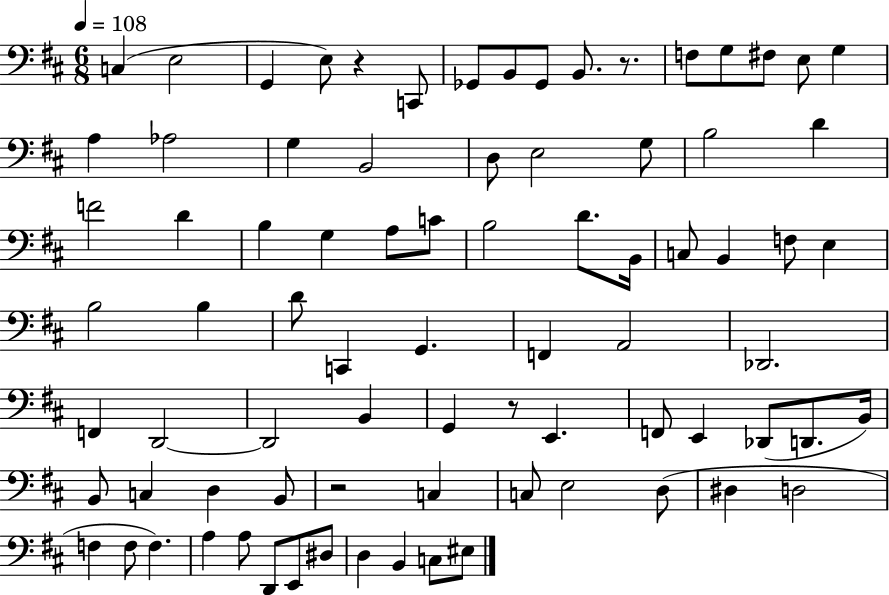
{
  \clef bass
  \numericTimeSignature
  \time 6/8
  \key d \major
  \tempo 4 = 108
  c4( e2 | g,4 e8) r4 c,8 | ges,8 b,8 ges,8 b,8. r8. | f8 g8 fis8 e8 g4 | \break a4 aes2 | g4 b,2 | d8 e2 g8 | b2 d'4 | \break f'2 d'4 | b4 g4 a8 c'8 | b2 d'8. b,16 | c8 b,4 f8 e4 | \break b2 b4 | d'8 c,4 g,4. | f,4 a,2 | des,2. | \break f,4 d,2~ | d,2 b,4 | g,4 r8 e,4. | f,8 e,4 des,8( d,8. b,16) | \break b,8 c4 d4 b,8 | r2 c4 | c8 e2 d8( | dis4 d2 | \break f4 f8 f4.) | a4 a8 d,8 e,8 dis8 | d4 b,4 c8 eis8 | \bar "|."
}